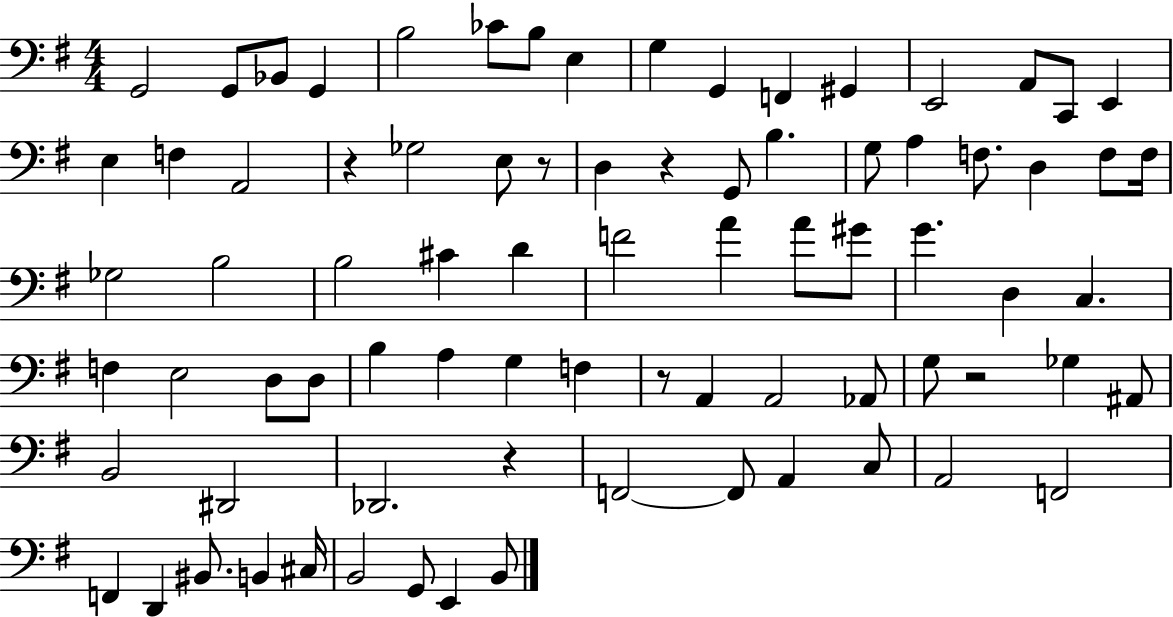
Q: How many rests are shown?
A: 6